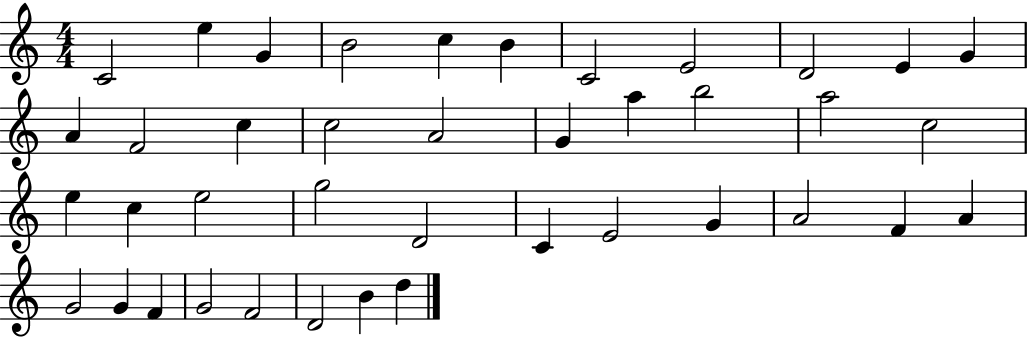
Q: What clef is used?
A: treble